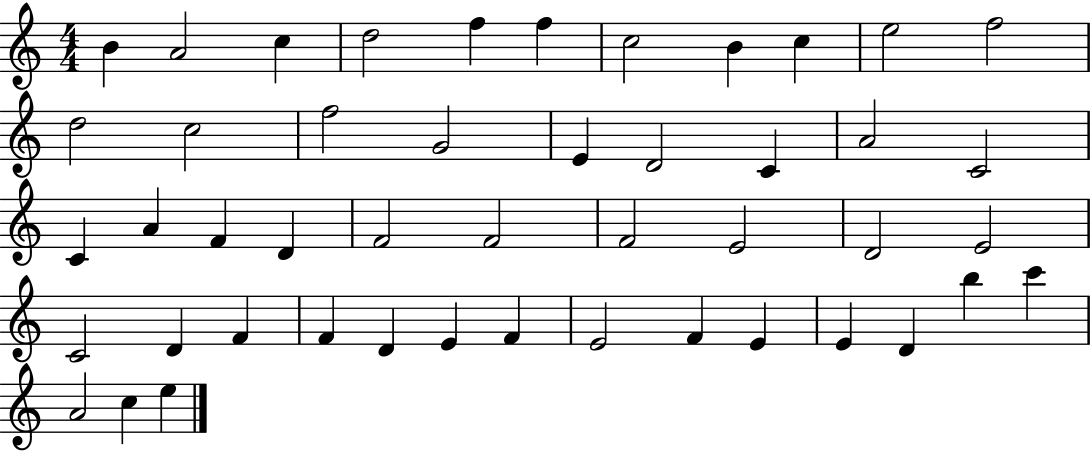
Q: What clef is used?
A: treble